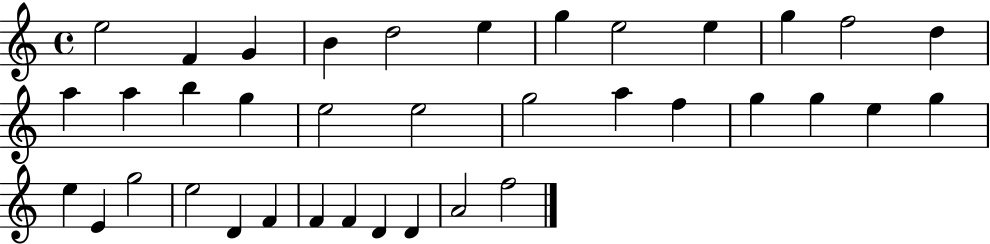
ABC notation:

X:1
T:
M:C
L:1/8
K:C
e4 F2 G2 | B2 d4 e2 | g2 e4 e2 | g2 f4 d2 |
a2 a2 b2 g2 | e4 e4 | g4 a2 f2 | g2 g2 e2 g2 |
e2 E2 g4 | e4 D2 F2 | F2 F2 D2 D2 | A4 f4 |]